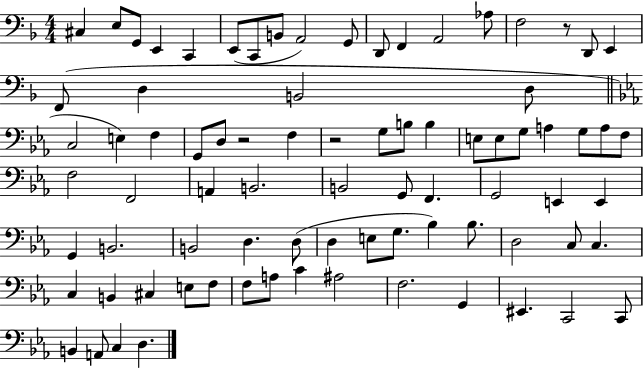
C#3/q E3/e G2/e E2/q C2/q E2/e C2/e B2/e A2/h G2/e D2/e F2/q A2/h Ab3/e F3/h R/e D2/e E2/q F2/e D3/q B2/h D3/e C3/h E3/q F3/q G2/e D3/e R/h F3/q R/h G3/e B3/e B3/q E3/e E3/e G3/e A3/q G3/e A3/e F3/e F3/h F2/h A2/q B2/h. B2/h G2/e F2/q. G2/h E2/q E2/q G2/q B2/h. B2/h D3/q. D3/e D3/q E3/e G3/e. Bb3/q Bb3/e. D3/h C3/e C3/q. C3/q B2/q C#3/q E3/e F3/e F3/e A3/e C4/q A#3/h F3/h. G2/q E#2/q. C2/h C2/e B2/q A2/e C3/q D3/q.